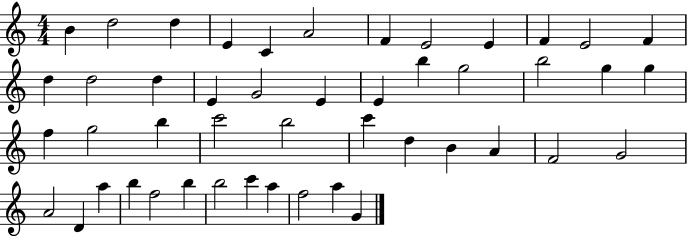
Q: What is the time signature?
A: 4/4